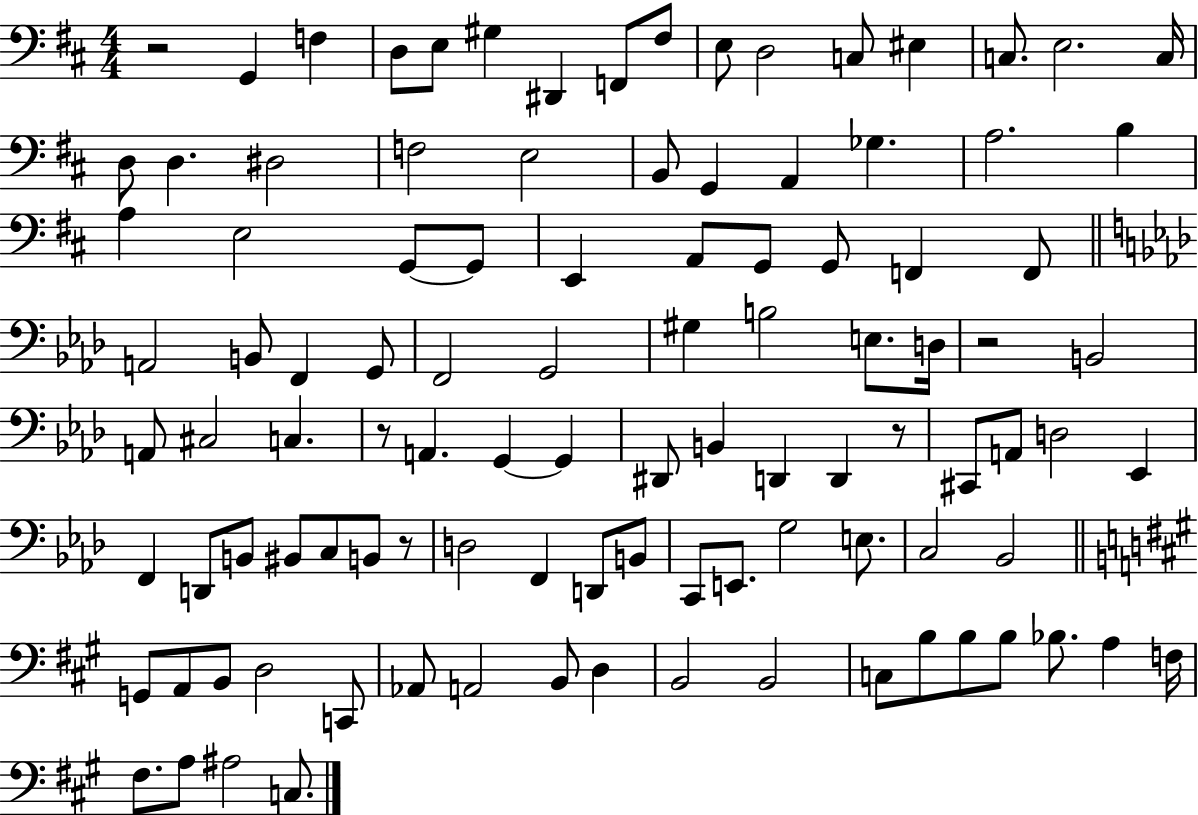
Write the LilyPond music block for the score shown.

{
  \clef bass
  \numericTimeSignature
  \time 4/4
  \key d \major
  r2 g,4 f4 | d8 e8 gis4 dis,4 f,8 fis8 | e8 d2 c8 eis4 | c8. e2. c16 | \break d8 d4. dis2 | f2 e2 | b,8 g,4 a,4 ges4. | a2. b4 | \break a4 e2 g,8~ g,8 | e,4 a,8 g,8 g,8 f,4 f,8 | \bar "||" \break \key f \minor a,2 b,8 f,4 g,8 | f,2 g,2 | gis4 b2 e8. d16 | r2 b,2 | \break a,8 cis2 c4. | r8 a,4. g,4~ g,4 | dis,8 b,4 d,4 d,4 r8 | cis,8 a,8 d2 ees,4 | \break f,4 d,8 b,8 bis,8 c8 b,8 r8 | d2 f,4 d,8 b,8 | c,8 e,8. g2 e8. | c2 bes,2 | \break \bar "||" \break \key a \major g,8 a,8 b,8 d2 c,8 | aes,8 a,2 b,8 d4 | b,2 b,2 | c8 b8 b8 b8 bes8. a4 f16 | \break fis8. a8 ais2 c8. | \bar "|."
}